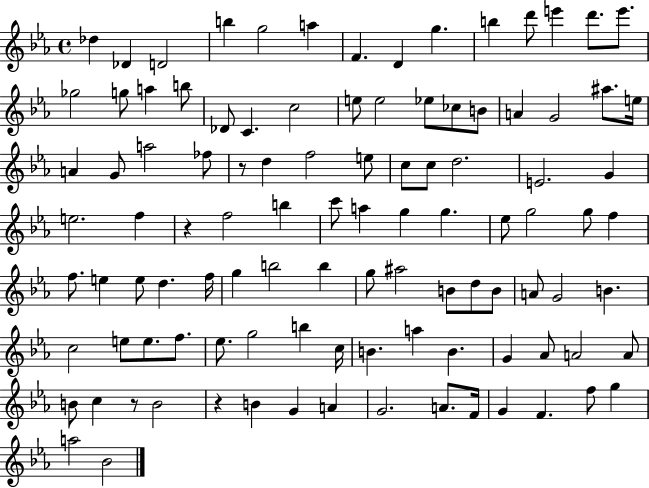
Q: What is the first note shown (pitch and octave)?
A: Db5